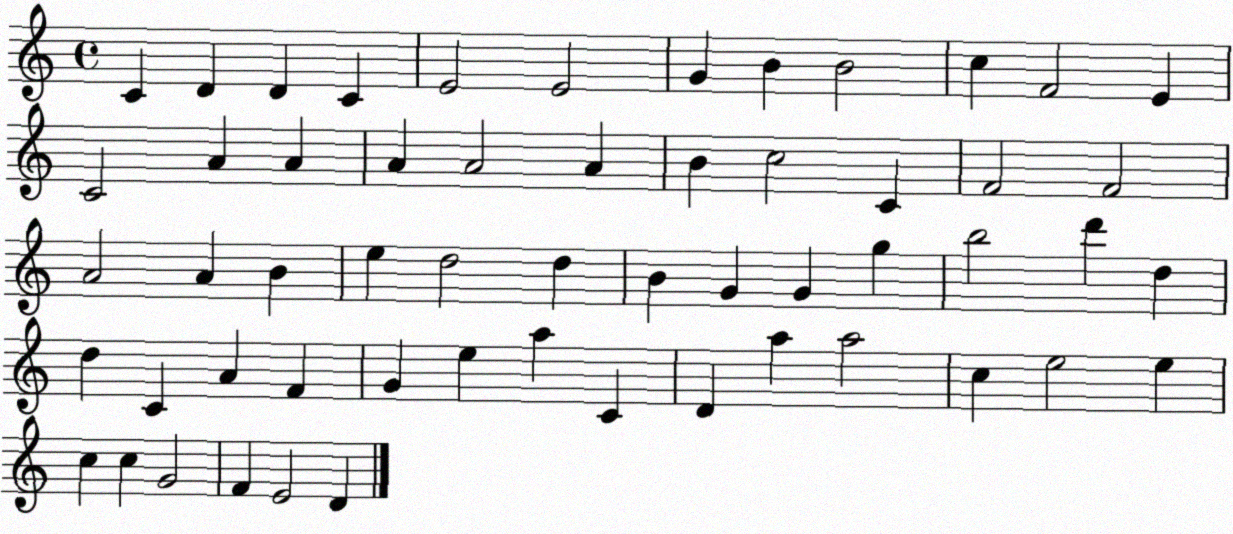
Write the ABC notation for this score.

X:1
T:
M:C
L:1/8
K:C
C2 D2 D2 C2 | E4 E4 | G2 B2 B4 | c2 F4 E2 |
C4 A2 A2 | A2 A4 A2 | B2 c4 C2 | F4 F4 |
A4 A2 B2 | e2 d4 d2 | B2 G2 G2 g2 | b4 d'2 d2 |
d2 C2 A2 F2 | G2 e2 a2 C2 | D2 a2 a4 | c2 e4 e2 |
c2 c2 G4 | F2 E4 D2 |]